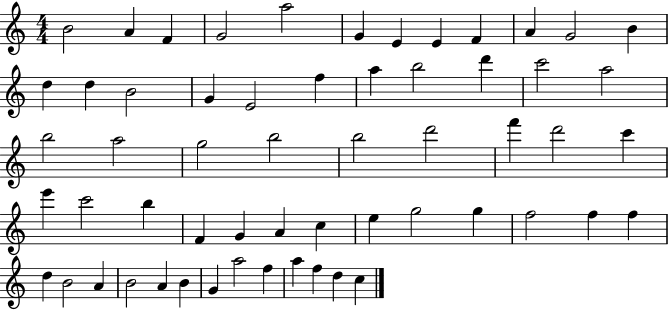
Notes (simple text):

B4/h A4/q F4/q G4/h A5/h G4/q E4/q E4/q F4/q A4/q G4/h B4/q D5/q D5/q B4/h G4/q E4/h F5/q A5/q B5/h D6/q C6/h A5/h B5/h A5/h G5/h B5/h B5/h D6/h F6/q D6/h C6/q E6/q C6/h B5/q F4/q G4/q A4/q C5/q E5/q G5/h G5/q F5/h F5/q F5/q D5/q B4/h A4/q B4/h A4/q B4/q G4/q A5/h F5/q A5/q F5/q D5/q C5/q